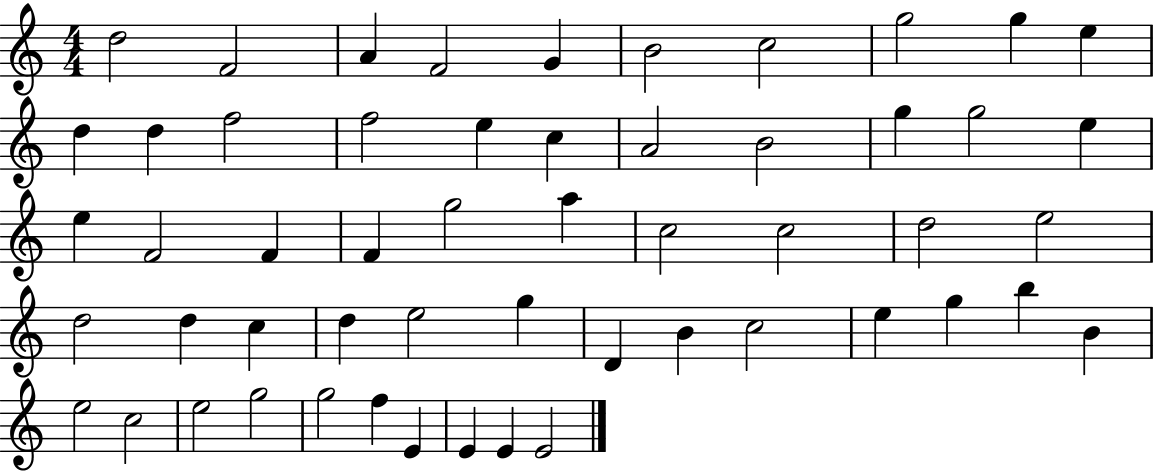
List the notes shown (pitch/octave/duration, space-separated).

D5/h F4/h A4/q F4/h G4/q B4/h C5/h G5/h G5/q E5/q D5/q D5/q F5/h F5/h E5/q C5/q A4/h B4/h G5/q G5/h E5/q E5/q F4/h F4/q F4/q G5/h A5/q C5/h C5/h D5/h E5/h D5/h D5/q C5/q D5/q E5/h G5/q D4/q B4/q C5/h E5/q G5/q B5/q B4/q E5/h C5/h E5/h G5/h G5/h F5/q E4/q E4/q E4/q E4/h